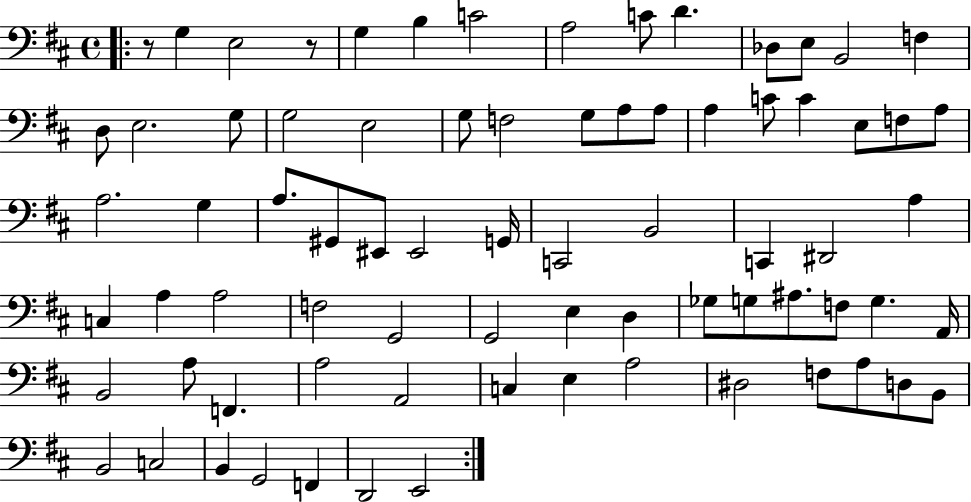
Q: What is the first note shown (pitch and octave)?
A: G3